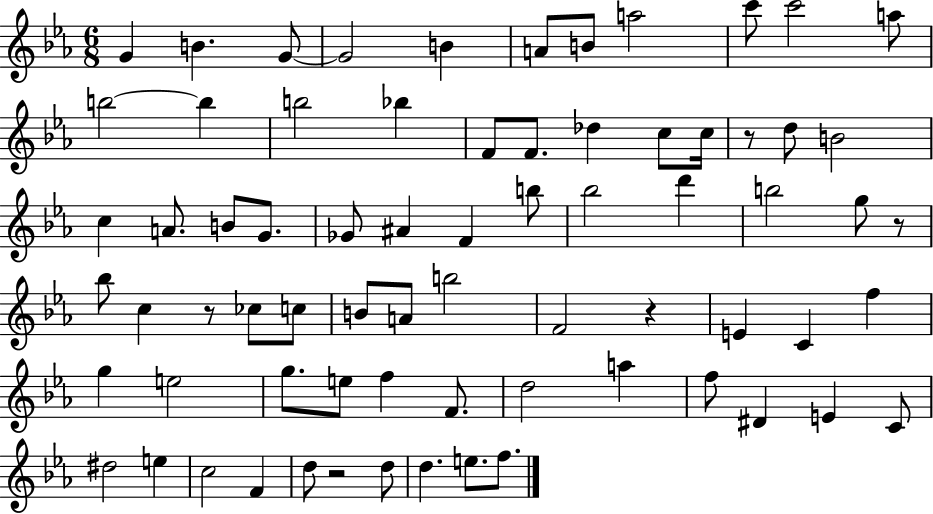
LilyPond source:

{
  \clef treble
  \numericTimeSignature
  \time 6/8
  \key ees \major
  g'4 b'4. g'8~ | g'2 b'4 | a'8 b'8 a''2 | c'''8 c'''2 a''8 | \break b''2~ b''4 | b''2 bes''4 | f'8 f'8. des''4 c''8 c''16 | r8 d''8 b'2 | \break c''4 a'8. b'8 g'8. | ges'8 ais'4 f'4 b''8 | bes''2 d'''4 | b''2 g''8 r8 | \break bes''8 c''4 r8 ces''8 c''8 | b'8 a'8 b''2 | f'2 r4 | e'4 c'4 f''4 | \break g''4 e''2 | g''8. e''8 f''4 f'8. | d''2 a''4 | f''8 dis'4 e'4 c'8 | \break dis''2 e''4 | c''2 f'4 | d''8 r2 d''8 | d''4. e''8. f''8. | \break \bar "|."
}